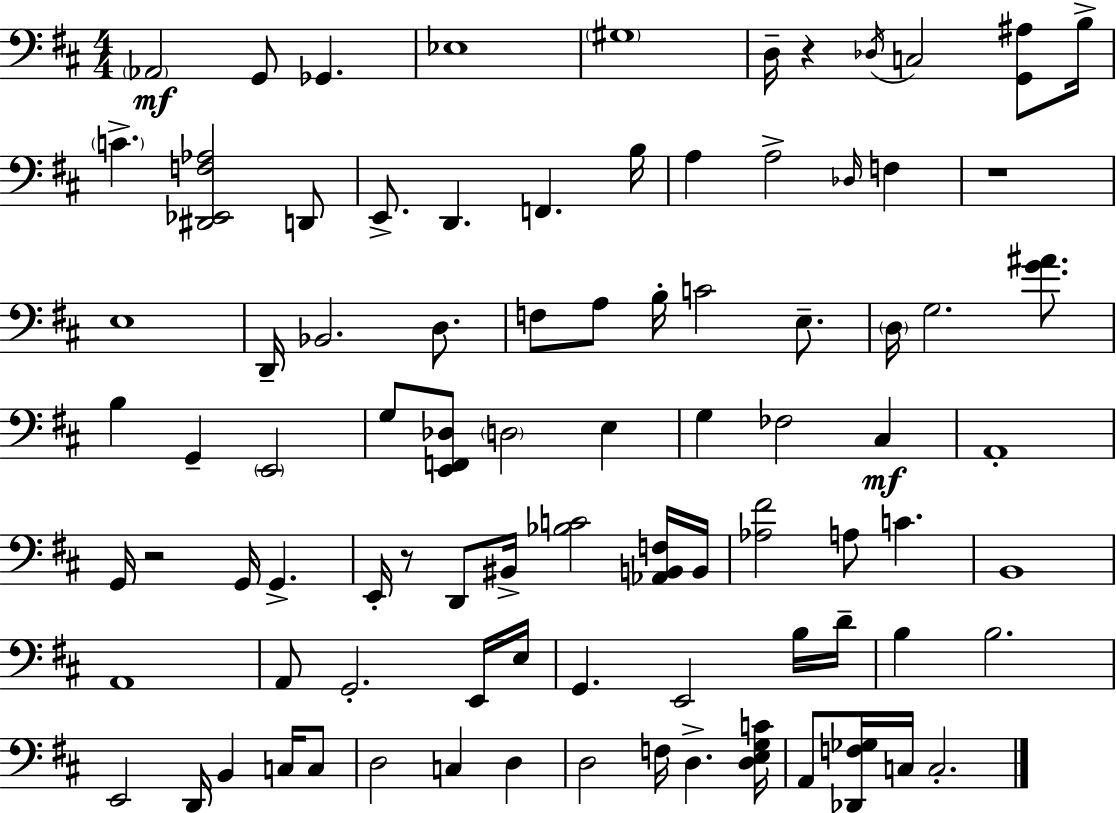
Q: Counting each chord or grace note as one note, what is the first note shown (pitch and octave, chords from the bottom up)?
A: Ab2